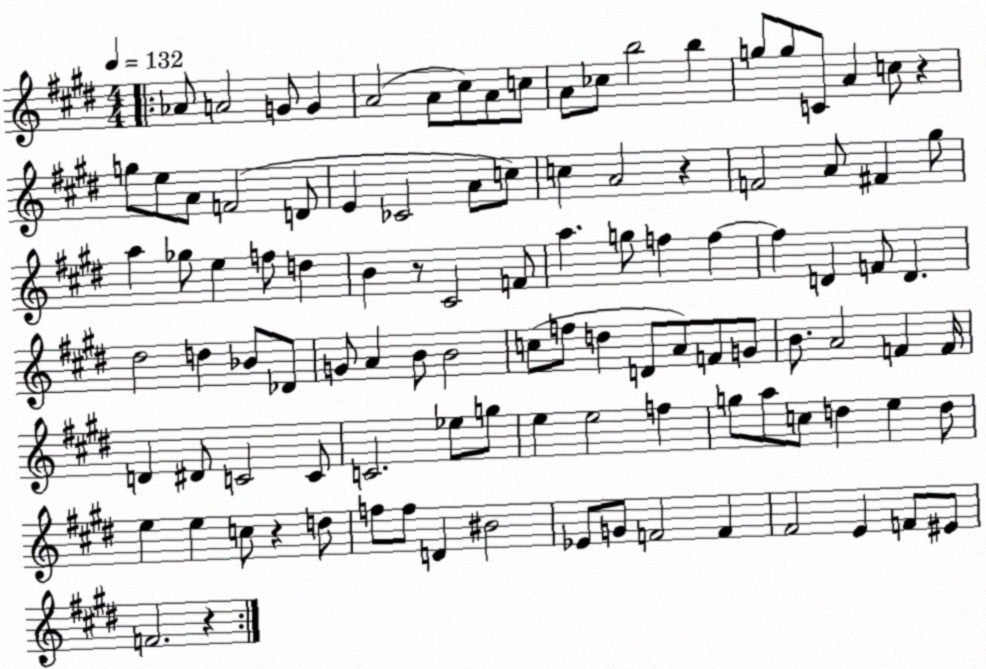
X:1
T:
M:4/4
L:1/8
Q:1/4=132
K:E
|: _A =A4 =G =G2 | (A4 A c) A =c | A _c b4 b2 | =g =g =C A2 =c z2 |
=g e A (=F4 =D | E2 _C4 A =c) | =c2 A4 z2 | =F4 A ^F2 g |
a2 _g e2 =f =d2 | B2 z C4 =F | a3 =g =f2 =f2- | =f2 =D2 =F =D3 |
d4 =d2 _B _D | =G A2 B B4 | (=c =f =d2 =D A) =F =G | B3/2 A4 =F2 =F/2 |
=D2 ^D =C4 =C | =C6 _e =g | e2 e4 =f2 | =g a =c =d2 e2 =d |
e2 e2 =c z2 =d | =f =f =D2 ^B4 | _E =G =F4 =F2 | F4 E2 =F ^E |
=F6 z2 :|